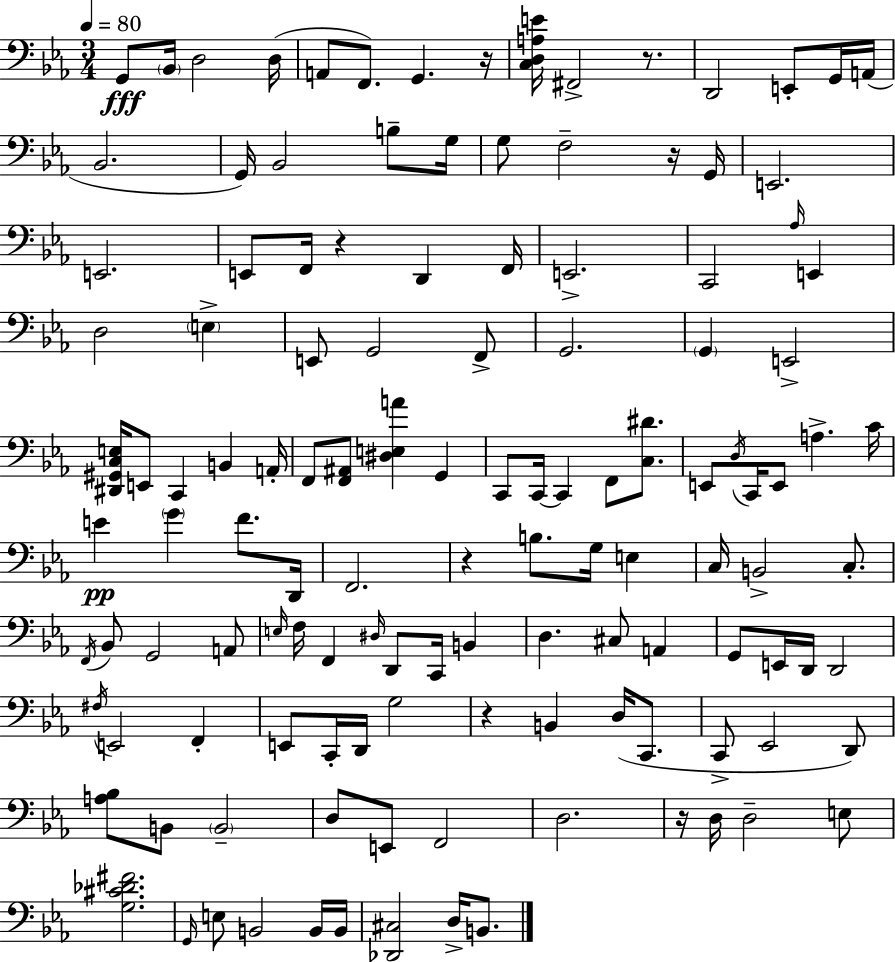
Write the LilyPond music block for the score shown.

{
  \clef bass
  \numericTimeSignature
  \time 3/4
  \key ees \major
  \tempo 4 = 80
  g,8\fff \parenthesize bes,16 d2 d16( | a,8 f,8.) g,4. r16 | <c d a e'>16 fis,2-> r8. | d,2 e,8-. g,16 a,16( | \break bes,2. | g,16) bes,2 b8-- g16 | g8 f2-- r16 g,16 | e,2. | \break e,2. | e,8 f,16 r4 d,4 f,16 | e,2.-> | c,2 \grace { aes16 } e,4 | \break d2 \parenthesize e4-> | e,8 g,2 f,8-> | g,2. | \parenthesize g,4 e,2-> | \break <dis, gis, c e>16 e,8 c,4 b,4 a,16-. | f,8 <f, ais,>8 <dis e a'>4 g,4 | c,8 c,16~ c,4 f,8 <c dis'>8. | e,8 \acciaccatura { d16 } c,16 e,8 a4.-> c'16 | \break e'4\pp \parenthesize g'4 f'8. d,16 | f,2. | r4 b8. g16 e4 | c16 b,2-> c8.-. | \break \acciaccatura { f,16 } bes,8 g,2 a,8 | \grace { e16 } f16 f,4 \grace { dis16 } d,8 c,16 b,4 | d4. cis8 a,4 | g,8 e,16 d,16 d,2 | \break \acciaccatura { fis16 } e,2 f,4-. | e,8 c,16-. d,16 g2 | r4 b,4 d16( c,8. | c,8-> ees,2 d,8) | \break <a bes>8 b,8 \parenthesize b,2-- | d8 e,8 f,2 | d2. | r16 d16 d2-- e8 | \break <g cis' des' fis'>2. | \grace { g,16 } e8 b,2 b,16 b,16 | <des, cis>2 d16-> b,8. | \bar "|."
}